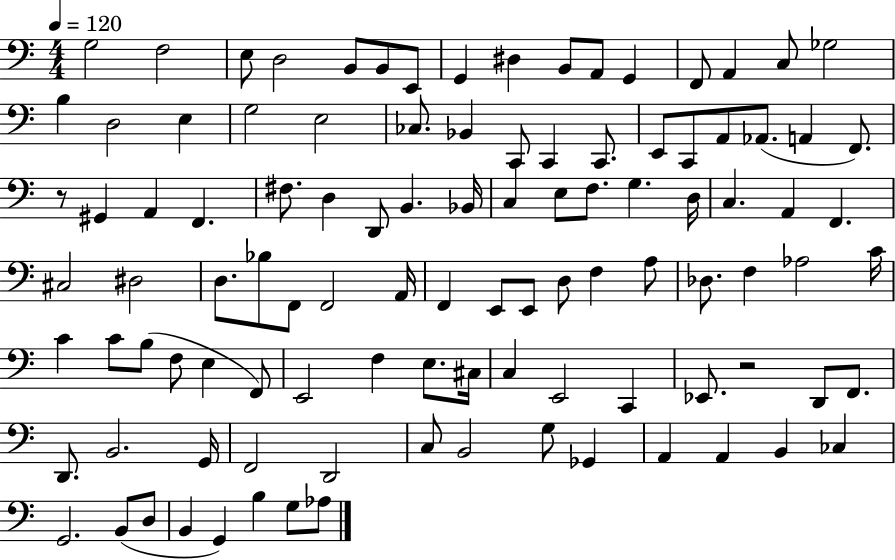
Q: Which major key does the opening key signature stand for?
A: C major